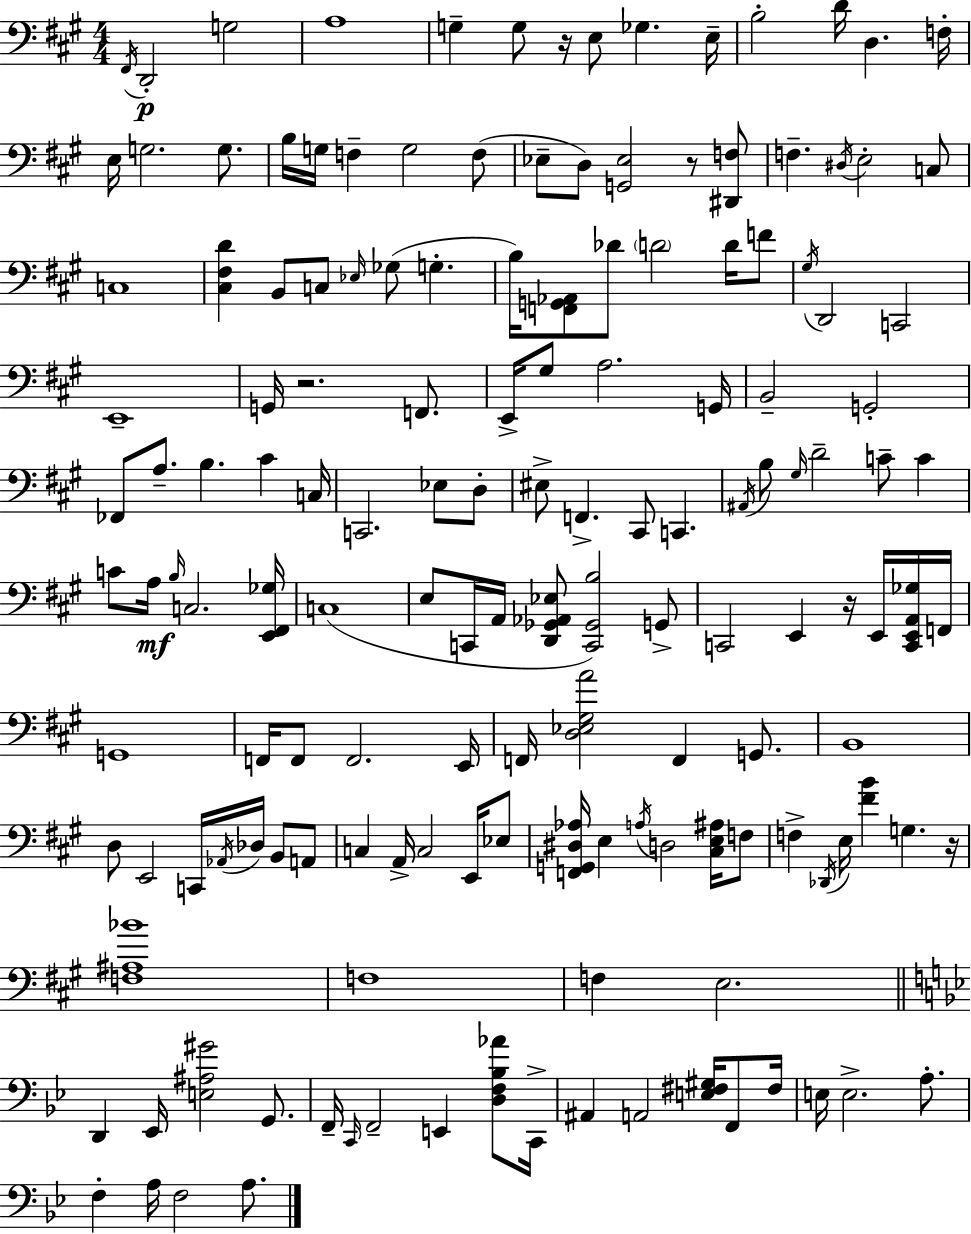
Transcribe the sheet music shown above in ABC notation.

X:1
T:
M:4/4
L:1/8
K:A clef=bass
{/F,,/2} !p!.D,,4 =G,4 | A,8 | !tenuto!=G,2 =G, z/2 E, _G,3 !tenuto!E,/2 | .B,4 D/2 D,3 .=F,/2 |
E,/2 =G,6 =G,3/2 | B,/2 =G,/2 !tenuto!=F,2 =G,4 (=F, | !tenuto!_E, D,) [=G,,_E,]4 z [^D,,=F,] | !tenuto!=F,3 {/^D,/2} .E,4 =C, |
=C,8 | [C,F,D]2 B,, =C, {_E,/2} (_G, .=G,3 | B,/2) [=F,,=G,,_A,,] _D =D4 =D/2 =F | {/G,/2} D,,4 =C,,4 |
!tenuto!E,,8 | =G,,/2 z6 =F,,3/2 | !accent!E,,/2 G, A,6 =G,,/2 | !tenuto!B,,4 .=G,,4 |
_F,, !tenuto!A,3/2 B,3 C2 =C,/2 | =C,,6 _E, .D, | !accent!^E, !accent!=F,,3 C,, =C,,3 | {/^A,,/2} B, {G,/2} !tenuto!D4 !tenuto!=C =C2 |
=C !mf!A,/2 {B,/2} =C,6 [E,,F,,_G,]/2 | (=C,8 | E, =C,,/2 A,,/2 [D,,_G,,_A,,_E,] [=C,,_G,,B,]4) !accent!=G,, | =C,,4 E,,2 z/2 E,,/2 [=C,,E,,A,,_G,]/2 =F,,/2 |
=G,,8 | =F,,/2 =F,, =F,,6 E,,/2 | =F,,/2 [D,_E,G,A]4 =F,,2 =G,,3/2 | B,,8 |
D, E,,4 =C,,/2 {/_A,,/2} _D,/2 B,, =A,, | =C,2 !accent!A,,/2 =C,4 E,,/2 _E, | [=F,,=G,,^D,_A,]/2 E,2 {/=A,/2} =D,4 [C,E,^A,]/2 =F, | !accent!=F,2 {/_D,,/2} E,/2 [^FB]2 =G,3 z/2 |
[=F,^A,_B]8 | =F,8 | =F,2 E,6 ||
K:Gm clef=bass
D,,2 E,,/2 [=E,^A,^G]4 =G,,3/2 | !tenuto!F,,/2 {C,,/2} !tenuto!F,,4 =E,,2 [D,F,B,_A] !accent!C,,/2 | ^A,,2 =A,,4 [=E,^F,^G,]/2 =F,, ^F,/2 | =E,/2 !accent!=E,6 .A,3/2 |
.F,2 A,/2 F,4 A,3/2 |]